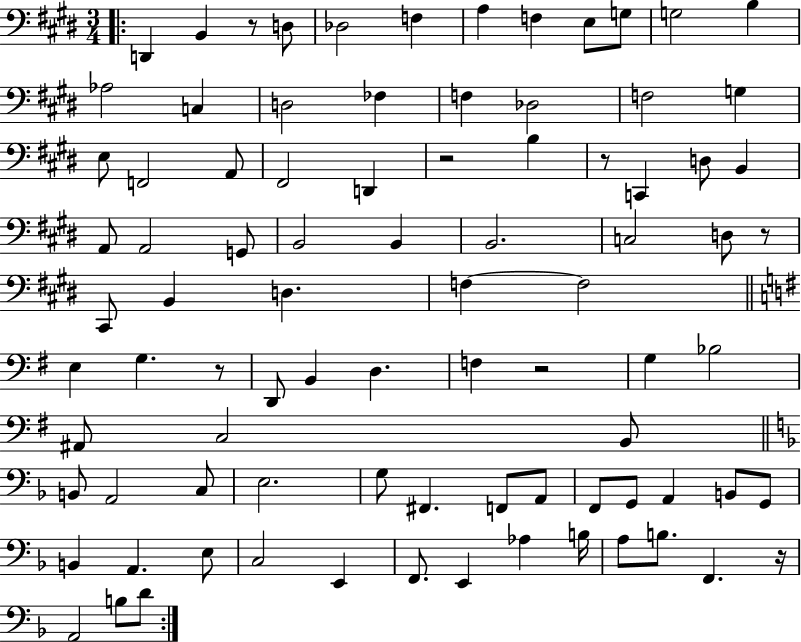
D2/q B2/q R/e D3/e Db3/h F3/q A3/q F3/q E3/e G3/e G3/h B3/q Ab3/h C3/q D3/h Fb3/q F3/q Db3/h F3/h G3/q E3/e F2/h A2/e F#2/h D2/q R/h B3/q R/e C2/q D3/e B2/q A2/e A2/h G2/e B2/h B2/q B2/h. C3/h D3/e R/e C#2/e B2/q D3/q. F3/q F3/h E3/q G3/q. R/e D2/e B2/q D3/q. F3/q R/h G3/q Bb3/h A#2/e C3/h B2/e B2/e A2/h C3/e E3/h. G3/e F#2/q. F2/e A2/e F2/e G2/e A2/q B2/e G2/e B2/q A2/q. E3/e C3/h E2/q F2/e. E2/q Ab3/q B3/s A3/e B3/e. F2/q. R/s A2/h B3/e D4/e